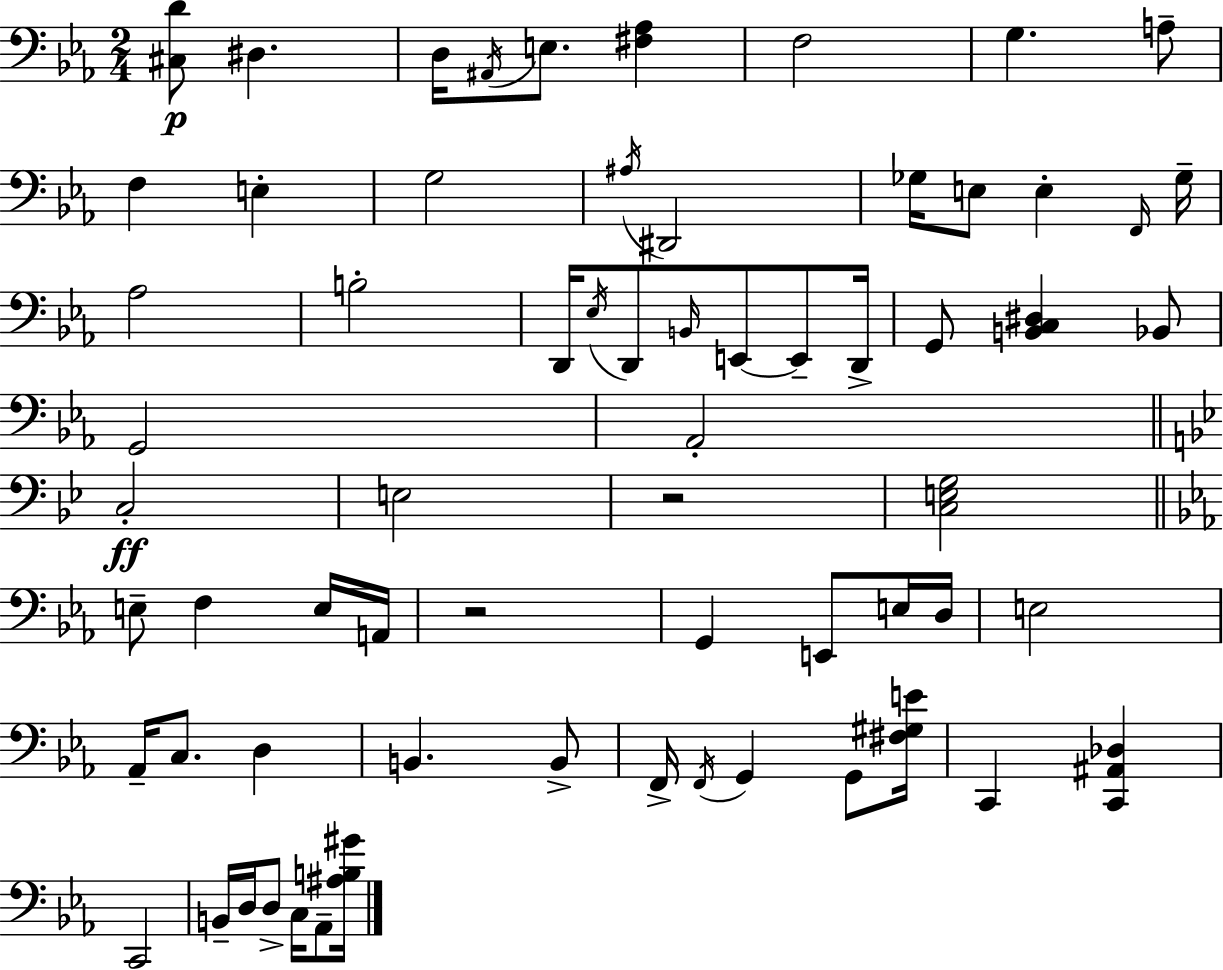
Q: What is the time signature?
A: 2/4